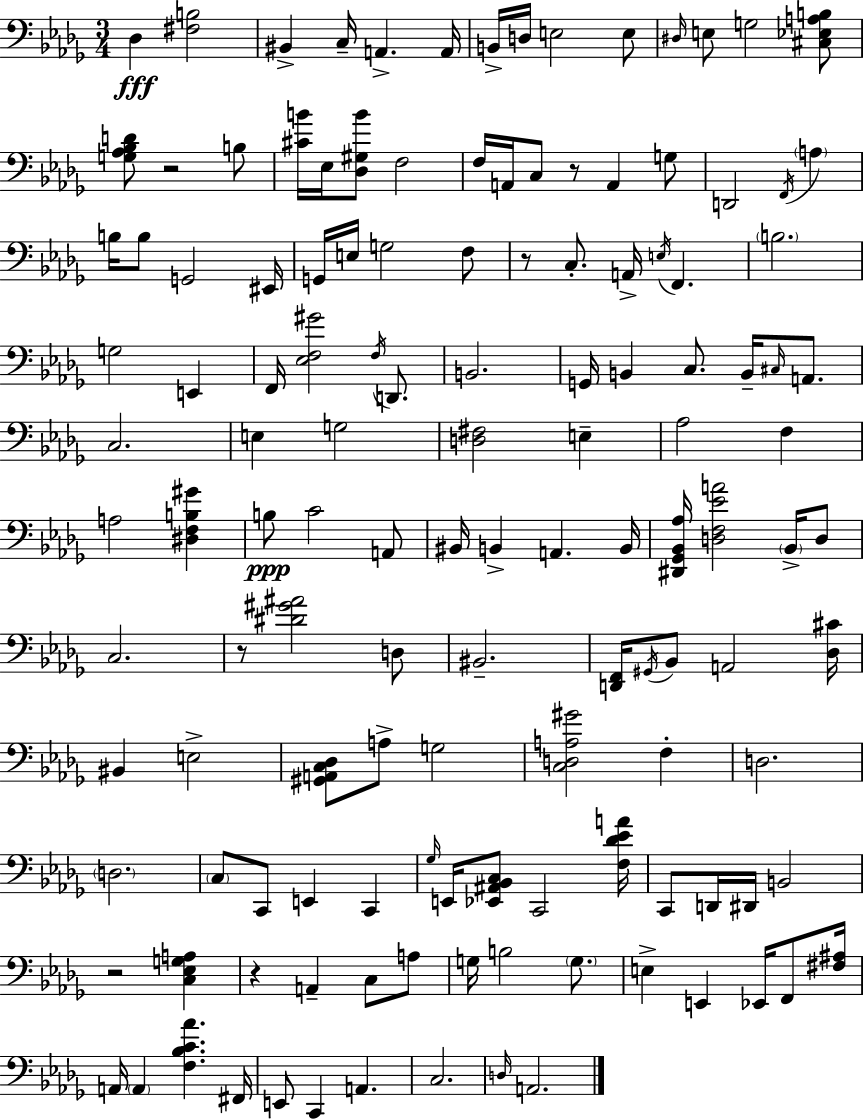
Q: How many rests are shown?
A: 6